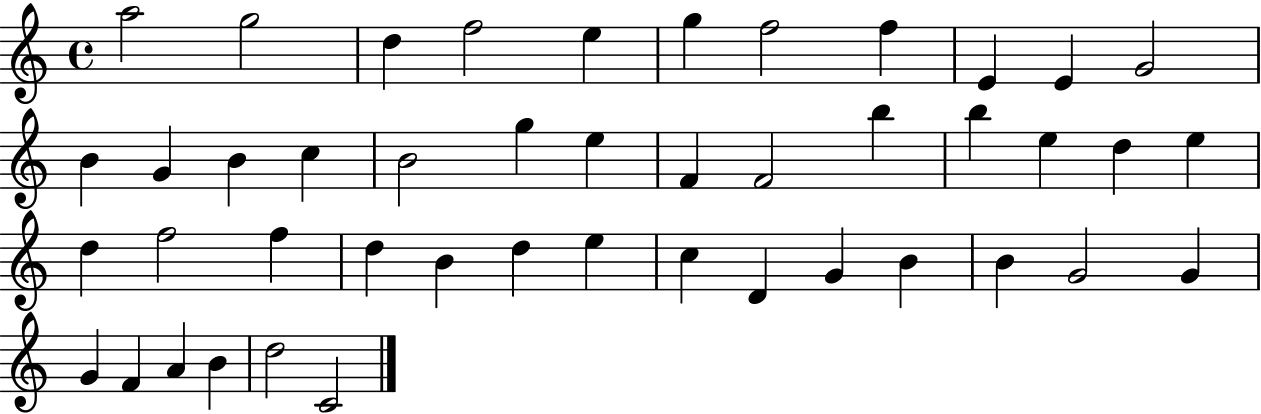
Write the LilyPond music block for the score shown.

{
  \clef treble
  \time 4/4
  \defaultTimeSignature
  \key c \major
  a''2 g''2 | d''4 f''2 e''4 | g''4 f''2 f''4 | e'4 e'4 g'2 | \break b'4 g'4 b'4 c''4 | b'2 g''4 e''4 | f'4 f'2 b''4 | b''4 e''4 d''4 e''4 | \break d''4 f''2 f''4 | d''4 b'4 d''4 e''4 | c''4 d'4 g'4 b'4 | b'4 g'2 g'4 | \break g'4 f'4 a'4 b'4 | d''2 c'2 | \bar "|."
}